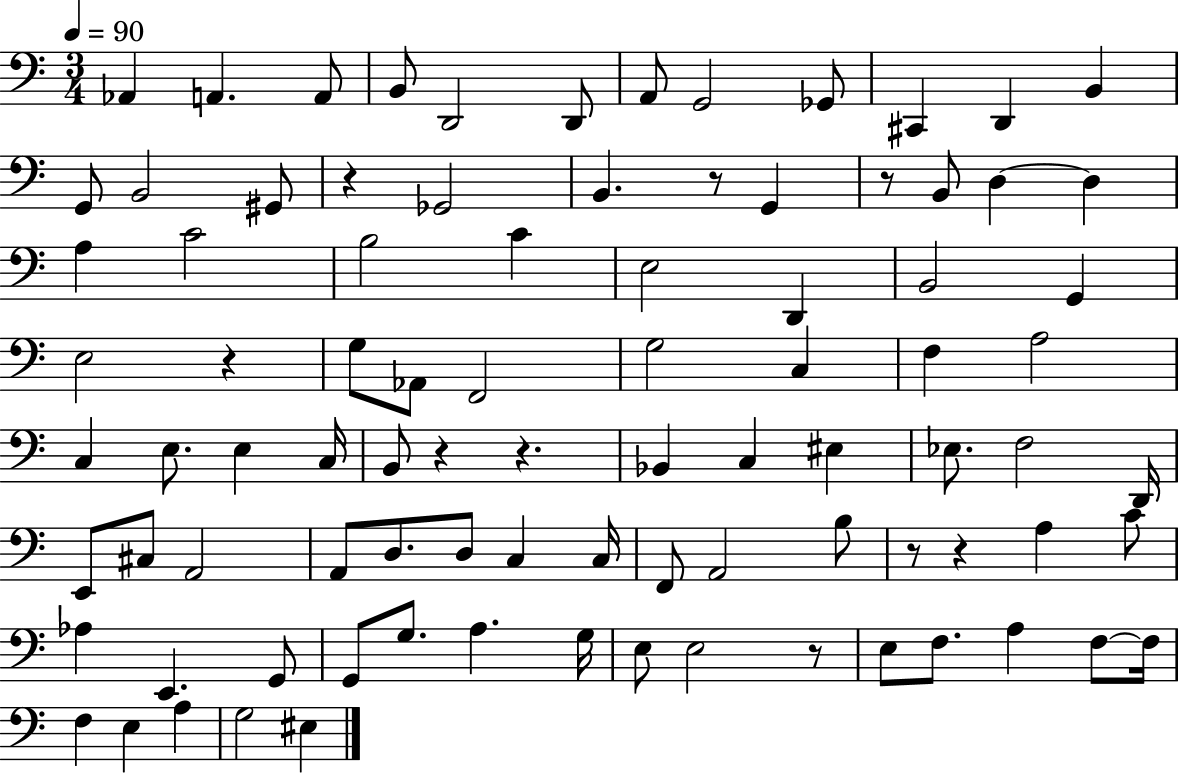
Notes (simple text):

Ab2/q A2/q. A2/e B2/e D2/h D2/e A2/e G2/h Gb2/e C#2/q D2/q B2/q G2/e B2/h G#2/e R/q Gb2/h B2/q. R/e G2/q R/e B2/e D3/q D3/q A3/q C4/h B3/h C4/q E3/h D2/q B2/h G2/q E3/h R/q G3/e Ab2/e F2/h G3/h C3/q F3/q A3/h C3/q E3/e. E3/q C3/s B2/e R/q R/q. Bb2/q C3/q E#3/q Eb3/e. F3/h D2/s E2/e C#3/e A2/h A2/e D3/e. D3/e C3/q C3/s F2/e A2/h B3/e R/e R/q A3/q C4/e Ab3/q E2/q. G2/e G2/e G3/e. A3/q. G3/s E3/e E3/h R/e E3/e F3/e. A3/q F3/e F3/s F3/q E3/q A3/q G3/h E#3/q